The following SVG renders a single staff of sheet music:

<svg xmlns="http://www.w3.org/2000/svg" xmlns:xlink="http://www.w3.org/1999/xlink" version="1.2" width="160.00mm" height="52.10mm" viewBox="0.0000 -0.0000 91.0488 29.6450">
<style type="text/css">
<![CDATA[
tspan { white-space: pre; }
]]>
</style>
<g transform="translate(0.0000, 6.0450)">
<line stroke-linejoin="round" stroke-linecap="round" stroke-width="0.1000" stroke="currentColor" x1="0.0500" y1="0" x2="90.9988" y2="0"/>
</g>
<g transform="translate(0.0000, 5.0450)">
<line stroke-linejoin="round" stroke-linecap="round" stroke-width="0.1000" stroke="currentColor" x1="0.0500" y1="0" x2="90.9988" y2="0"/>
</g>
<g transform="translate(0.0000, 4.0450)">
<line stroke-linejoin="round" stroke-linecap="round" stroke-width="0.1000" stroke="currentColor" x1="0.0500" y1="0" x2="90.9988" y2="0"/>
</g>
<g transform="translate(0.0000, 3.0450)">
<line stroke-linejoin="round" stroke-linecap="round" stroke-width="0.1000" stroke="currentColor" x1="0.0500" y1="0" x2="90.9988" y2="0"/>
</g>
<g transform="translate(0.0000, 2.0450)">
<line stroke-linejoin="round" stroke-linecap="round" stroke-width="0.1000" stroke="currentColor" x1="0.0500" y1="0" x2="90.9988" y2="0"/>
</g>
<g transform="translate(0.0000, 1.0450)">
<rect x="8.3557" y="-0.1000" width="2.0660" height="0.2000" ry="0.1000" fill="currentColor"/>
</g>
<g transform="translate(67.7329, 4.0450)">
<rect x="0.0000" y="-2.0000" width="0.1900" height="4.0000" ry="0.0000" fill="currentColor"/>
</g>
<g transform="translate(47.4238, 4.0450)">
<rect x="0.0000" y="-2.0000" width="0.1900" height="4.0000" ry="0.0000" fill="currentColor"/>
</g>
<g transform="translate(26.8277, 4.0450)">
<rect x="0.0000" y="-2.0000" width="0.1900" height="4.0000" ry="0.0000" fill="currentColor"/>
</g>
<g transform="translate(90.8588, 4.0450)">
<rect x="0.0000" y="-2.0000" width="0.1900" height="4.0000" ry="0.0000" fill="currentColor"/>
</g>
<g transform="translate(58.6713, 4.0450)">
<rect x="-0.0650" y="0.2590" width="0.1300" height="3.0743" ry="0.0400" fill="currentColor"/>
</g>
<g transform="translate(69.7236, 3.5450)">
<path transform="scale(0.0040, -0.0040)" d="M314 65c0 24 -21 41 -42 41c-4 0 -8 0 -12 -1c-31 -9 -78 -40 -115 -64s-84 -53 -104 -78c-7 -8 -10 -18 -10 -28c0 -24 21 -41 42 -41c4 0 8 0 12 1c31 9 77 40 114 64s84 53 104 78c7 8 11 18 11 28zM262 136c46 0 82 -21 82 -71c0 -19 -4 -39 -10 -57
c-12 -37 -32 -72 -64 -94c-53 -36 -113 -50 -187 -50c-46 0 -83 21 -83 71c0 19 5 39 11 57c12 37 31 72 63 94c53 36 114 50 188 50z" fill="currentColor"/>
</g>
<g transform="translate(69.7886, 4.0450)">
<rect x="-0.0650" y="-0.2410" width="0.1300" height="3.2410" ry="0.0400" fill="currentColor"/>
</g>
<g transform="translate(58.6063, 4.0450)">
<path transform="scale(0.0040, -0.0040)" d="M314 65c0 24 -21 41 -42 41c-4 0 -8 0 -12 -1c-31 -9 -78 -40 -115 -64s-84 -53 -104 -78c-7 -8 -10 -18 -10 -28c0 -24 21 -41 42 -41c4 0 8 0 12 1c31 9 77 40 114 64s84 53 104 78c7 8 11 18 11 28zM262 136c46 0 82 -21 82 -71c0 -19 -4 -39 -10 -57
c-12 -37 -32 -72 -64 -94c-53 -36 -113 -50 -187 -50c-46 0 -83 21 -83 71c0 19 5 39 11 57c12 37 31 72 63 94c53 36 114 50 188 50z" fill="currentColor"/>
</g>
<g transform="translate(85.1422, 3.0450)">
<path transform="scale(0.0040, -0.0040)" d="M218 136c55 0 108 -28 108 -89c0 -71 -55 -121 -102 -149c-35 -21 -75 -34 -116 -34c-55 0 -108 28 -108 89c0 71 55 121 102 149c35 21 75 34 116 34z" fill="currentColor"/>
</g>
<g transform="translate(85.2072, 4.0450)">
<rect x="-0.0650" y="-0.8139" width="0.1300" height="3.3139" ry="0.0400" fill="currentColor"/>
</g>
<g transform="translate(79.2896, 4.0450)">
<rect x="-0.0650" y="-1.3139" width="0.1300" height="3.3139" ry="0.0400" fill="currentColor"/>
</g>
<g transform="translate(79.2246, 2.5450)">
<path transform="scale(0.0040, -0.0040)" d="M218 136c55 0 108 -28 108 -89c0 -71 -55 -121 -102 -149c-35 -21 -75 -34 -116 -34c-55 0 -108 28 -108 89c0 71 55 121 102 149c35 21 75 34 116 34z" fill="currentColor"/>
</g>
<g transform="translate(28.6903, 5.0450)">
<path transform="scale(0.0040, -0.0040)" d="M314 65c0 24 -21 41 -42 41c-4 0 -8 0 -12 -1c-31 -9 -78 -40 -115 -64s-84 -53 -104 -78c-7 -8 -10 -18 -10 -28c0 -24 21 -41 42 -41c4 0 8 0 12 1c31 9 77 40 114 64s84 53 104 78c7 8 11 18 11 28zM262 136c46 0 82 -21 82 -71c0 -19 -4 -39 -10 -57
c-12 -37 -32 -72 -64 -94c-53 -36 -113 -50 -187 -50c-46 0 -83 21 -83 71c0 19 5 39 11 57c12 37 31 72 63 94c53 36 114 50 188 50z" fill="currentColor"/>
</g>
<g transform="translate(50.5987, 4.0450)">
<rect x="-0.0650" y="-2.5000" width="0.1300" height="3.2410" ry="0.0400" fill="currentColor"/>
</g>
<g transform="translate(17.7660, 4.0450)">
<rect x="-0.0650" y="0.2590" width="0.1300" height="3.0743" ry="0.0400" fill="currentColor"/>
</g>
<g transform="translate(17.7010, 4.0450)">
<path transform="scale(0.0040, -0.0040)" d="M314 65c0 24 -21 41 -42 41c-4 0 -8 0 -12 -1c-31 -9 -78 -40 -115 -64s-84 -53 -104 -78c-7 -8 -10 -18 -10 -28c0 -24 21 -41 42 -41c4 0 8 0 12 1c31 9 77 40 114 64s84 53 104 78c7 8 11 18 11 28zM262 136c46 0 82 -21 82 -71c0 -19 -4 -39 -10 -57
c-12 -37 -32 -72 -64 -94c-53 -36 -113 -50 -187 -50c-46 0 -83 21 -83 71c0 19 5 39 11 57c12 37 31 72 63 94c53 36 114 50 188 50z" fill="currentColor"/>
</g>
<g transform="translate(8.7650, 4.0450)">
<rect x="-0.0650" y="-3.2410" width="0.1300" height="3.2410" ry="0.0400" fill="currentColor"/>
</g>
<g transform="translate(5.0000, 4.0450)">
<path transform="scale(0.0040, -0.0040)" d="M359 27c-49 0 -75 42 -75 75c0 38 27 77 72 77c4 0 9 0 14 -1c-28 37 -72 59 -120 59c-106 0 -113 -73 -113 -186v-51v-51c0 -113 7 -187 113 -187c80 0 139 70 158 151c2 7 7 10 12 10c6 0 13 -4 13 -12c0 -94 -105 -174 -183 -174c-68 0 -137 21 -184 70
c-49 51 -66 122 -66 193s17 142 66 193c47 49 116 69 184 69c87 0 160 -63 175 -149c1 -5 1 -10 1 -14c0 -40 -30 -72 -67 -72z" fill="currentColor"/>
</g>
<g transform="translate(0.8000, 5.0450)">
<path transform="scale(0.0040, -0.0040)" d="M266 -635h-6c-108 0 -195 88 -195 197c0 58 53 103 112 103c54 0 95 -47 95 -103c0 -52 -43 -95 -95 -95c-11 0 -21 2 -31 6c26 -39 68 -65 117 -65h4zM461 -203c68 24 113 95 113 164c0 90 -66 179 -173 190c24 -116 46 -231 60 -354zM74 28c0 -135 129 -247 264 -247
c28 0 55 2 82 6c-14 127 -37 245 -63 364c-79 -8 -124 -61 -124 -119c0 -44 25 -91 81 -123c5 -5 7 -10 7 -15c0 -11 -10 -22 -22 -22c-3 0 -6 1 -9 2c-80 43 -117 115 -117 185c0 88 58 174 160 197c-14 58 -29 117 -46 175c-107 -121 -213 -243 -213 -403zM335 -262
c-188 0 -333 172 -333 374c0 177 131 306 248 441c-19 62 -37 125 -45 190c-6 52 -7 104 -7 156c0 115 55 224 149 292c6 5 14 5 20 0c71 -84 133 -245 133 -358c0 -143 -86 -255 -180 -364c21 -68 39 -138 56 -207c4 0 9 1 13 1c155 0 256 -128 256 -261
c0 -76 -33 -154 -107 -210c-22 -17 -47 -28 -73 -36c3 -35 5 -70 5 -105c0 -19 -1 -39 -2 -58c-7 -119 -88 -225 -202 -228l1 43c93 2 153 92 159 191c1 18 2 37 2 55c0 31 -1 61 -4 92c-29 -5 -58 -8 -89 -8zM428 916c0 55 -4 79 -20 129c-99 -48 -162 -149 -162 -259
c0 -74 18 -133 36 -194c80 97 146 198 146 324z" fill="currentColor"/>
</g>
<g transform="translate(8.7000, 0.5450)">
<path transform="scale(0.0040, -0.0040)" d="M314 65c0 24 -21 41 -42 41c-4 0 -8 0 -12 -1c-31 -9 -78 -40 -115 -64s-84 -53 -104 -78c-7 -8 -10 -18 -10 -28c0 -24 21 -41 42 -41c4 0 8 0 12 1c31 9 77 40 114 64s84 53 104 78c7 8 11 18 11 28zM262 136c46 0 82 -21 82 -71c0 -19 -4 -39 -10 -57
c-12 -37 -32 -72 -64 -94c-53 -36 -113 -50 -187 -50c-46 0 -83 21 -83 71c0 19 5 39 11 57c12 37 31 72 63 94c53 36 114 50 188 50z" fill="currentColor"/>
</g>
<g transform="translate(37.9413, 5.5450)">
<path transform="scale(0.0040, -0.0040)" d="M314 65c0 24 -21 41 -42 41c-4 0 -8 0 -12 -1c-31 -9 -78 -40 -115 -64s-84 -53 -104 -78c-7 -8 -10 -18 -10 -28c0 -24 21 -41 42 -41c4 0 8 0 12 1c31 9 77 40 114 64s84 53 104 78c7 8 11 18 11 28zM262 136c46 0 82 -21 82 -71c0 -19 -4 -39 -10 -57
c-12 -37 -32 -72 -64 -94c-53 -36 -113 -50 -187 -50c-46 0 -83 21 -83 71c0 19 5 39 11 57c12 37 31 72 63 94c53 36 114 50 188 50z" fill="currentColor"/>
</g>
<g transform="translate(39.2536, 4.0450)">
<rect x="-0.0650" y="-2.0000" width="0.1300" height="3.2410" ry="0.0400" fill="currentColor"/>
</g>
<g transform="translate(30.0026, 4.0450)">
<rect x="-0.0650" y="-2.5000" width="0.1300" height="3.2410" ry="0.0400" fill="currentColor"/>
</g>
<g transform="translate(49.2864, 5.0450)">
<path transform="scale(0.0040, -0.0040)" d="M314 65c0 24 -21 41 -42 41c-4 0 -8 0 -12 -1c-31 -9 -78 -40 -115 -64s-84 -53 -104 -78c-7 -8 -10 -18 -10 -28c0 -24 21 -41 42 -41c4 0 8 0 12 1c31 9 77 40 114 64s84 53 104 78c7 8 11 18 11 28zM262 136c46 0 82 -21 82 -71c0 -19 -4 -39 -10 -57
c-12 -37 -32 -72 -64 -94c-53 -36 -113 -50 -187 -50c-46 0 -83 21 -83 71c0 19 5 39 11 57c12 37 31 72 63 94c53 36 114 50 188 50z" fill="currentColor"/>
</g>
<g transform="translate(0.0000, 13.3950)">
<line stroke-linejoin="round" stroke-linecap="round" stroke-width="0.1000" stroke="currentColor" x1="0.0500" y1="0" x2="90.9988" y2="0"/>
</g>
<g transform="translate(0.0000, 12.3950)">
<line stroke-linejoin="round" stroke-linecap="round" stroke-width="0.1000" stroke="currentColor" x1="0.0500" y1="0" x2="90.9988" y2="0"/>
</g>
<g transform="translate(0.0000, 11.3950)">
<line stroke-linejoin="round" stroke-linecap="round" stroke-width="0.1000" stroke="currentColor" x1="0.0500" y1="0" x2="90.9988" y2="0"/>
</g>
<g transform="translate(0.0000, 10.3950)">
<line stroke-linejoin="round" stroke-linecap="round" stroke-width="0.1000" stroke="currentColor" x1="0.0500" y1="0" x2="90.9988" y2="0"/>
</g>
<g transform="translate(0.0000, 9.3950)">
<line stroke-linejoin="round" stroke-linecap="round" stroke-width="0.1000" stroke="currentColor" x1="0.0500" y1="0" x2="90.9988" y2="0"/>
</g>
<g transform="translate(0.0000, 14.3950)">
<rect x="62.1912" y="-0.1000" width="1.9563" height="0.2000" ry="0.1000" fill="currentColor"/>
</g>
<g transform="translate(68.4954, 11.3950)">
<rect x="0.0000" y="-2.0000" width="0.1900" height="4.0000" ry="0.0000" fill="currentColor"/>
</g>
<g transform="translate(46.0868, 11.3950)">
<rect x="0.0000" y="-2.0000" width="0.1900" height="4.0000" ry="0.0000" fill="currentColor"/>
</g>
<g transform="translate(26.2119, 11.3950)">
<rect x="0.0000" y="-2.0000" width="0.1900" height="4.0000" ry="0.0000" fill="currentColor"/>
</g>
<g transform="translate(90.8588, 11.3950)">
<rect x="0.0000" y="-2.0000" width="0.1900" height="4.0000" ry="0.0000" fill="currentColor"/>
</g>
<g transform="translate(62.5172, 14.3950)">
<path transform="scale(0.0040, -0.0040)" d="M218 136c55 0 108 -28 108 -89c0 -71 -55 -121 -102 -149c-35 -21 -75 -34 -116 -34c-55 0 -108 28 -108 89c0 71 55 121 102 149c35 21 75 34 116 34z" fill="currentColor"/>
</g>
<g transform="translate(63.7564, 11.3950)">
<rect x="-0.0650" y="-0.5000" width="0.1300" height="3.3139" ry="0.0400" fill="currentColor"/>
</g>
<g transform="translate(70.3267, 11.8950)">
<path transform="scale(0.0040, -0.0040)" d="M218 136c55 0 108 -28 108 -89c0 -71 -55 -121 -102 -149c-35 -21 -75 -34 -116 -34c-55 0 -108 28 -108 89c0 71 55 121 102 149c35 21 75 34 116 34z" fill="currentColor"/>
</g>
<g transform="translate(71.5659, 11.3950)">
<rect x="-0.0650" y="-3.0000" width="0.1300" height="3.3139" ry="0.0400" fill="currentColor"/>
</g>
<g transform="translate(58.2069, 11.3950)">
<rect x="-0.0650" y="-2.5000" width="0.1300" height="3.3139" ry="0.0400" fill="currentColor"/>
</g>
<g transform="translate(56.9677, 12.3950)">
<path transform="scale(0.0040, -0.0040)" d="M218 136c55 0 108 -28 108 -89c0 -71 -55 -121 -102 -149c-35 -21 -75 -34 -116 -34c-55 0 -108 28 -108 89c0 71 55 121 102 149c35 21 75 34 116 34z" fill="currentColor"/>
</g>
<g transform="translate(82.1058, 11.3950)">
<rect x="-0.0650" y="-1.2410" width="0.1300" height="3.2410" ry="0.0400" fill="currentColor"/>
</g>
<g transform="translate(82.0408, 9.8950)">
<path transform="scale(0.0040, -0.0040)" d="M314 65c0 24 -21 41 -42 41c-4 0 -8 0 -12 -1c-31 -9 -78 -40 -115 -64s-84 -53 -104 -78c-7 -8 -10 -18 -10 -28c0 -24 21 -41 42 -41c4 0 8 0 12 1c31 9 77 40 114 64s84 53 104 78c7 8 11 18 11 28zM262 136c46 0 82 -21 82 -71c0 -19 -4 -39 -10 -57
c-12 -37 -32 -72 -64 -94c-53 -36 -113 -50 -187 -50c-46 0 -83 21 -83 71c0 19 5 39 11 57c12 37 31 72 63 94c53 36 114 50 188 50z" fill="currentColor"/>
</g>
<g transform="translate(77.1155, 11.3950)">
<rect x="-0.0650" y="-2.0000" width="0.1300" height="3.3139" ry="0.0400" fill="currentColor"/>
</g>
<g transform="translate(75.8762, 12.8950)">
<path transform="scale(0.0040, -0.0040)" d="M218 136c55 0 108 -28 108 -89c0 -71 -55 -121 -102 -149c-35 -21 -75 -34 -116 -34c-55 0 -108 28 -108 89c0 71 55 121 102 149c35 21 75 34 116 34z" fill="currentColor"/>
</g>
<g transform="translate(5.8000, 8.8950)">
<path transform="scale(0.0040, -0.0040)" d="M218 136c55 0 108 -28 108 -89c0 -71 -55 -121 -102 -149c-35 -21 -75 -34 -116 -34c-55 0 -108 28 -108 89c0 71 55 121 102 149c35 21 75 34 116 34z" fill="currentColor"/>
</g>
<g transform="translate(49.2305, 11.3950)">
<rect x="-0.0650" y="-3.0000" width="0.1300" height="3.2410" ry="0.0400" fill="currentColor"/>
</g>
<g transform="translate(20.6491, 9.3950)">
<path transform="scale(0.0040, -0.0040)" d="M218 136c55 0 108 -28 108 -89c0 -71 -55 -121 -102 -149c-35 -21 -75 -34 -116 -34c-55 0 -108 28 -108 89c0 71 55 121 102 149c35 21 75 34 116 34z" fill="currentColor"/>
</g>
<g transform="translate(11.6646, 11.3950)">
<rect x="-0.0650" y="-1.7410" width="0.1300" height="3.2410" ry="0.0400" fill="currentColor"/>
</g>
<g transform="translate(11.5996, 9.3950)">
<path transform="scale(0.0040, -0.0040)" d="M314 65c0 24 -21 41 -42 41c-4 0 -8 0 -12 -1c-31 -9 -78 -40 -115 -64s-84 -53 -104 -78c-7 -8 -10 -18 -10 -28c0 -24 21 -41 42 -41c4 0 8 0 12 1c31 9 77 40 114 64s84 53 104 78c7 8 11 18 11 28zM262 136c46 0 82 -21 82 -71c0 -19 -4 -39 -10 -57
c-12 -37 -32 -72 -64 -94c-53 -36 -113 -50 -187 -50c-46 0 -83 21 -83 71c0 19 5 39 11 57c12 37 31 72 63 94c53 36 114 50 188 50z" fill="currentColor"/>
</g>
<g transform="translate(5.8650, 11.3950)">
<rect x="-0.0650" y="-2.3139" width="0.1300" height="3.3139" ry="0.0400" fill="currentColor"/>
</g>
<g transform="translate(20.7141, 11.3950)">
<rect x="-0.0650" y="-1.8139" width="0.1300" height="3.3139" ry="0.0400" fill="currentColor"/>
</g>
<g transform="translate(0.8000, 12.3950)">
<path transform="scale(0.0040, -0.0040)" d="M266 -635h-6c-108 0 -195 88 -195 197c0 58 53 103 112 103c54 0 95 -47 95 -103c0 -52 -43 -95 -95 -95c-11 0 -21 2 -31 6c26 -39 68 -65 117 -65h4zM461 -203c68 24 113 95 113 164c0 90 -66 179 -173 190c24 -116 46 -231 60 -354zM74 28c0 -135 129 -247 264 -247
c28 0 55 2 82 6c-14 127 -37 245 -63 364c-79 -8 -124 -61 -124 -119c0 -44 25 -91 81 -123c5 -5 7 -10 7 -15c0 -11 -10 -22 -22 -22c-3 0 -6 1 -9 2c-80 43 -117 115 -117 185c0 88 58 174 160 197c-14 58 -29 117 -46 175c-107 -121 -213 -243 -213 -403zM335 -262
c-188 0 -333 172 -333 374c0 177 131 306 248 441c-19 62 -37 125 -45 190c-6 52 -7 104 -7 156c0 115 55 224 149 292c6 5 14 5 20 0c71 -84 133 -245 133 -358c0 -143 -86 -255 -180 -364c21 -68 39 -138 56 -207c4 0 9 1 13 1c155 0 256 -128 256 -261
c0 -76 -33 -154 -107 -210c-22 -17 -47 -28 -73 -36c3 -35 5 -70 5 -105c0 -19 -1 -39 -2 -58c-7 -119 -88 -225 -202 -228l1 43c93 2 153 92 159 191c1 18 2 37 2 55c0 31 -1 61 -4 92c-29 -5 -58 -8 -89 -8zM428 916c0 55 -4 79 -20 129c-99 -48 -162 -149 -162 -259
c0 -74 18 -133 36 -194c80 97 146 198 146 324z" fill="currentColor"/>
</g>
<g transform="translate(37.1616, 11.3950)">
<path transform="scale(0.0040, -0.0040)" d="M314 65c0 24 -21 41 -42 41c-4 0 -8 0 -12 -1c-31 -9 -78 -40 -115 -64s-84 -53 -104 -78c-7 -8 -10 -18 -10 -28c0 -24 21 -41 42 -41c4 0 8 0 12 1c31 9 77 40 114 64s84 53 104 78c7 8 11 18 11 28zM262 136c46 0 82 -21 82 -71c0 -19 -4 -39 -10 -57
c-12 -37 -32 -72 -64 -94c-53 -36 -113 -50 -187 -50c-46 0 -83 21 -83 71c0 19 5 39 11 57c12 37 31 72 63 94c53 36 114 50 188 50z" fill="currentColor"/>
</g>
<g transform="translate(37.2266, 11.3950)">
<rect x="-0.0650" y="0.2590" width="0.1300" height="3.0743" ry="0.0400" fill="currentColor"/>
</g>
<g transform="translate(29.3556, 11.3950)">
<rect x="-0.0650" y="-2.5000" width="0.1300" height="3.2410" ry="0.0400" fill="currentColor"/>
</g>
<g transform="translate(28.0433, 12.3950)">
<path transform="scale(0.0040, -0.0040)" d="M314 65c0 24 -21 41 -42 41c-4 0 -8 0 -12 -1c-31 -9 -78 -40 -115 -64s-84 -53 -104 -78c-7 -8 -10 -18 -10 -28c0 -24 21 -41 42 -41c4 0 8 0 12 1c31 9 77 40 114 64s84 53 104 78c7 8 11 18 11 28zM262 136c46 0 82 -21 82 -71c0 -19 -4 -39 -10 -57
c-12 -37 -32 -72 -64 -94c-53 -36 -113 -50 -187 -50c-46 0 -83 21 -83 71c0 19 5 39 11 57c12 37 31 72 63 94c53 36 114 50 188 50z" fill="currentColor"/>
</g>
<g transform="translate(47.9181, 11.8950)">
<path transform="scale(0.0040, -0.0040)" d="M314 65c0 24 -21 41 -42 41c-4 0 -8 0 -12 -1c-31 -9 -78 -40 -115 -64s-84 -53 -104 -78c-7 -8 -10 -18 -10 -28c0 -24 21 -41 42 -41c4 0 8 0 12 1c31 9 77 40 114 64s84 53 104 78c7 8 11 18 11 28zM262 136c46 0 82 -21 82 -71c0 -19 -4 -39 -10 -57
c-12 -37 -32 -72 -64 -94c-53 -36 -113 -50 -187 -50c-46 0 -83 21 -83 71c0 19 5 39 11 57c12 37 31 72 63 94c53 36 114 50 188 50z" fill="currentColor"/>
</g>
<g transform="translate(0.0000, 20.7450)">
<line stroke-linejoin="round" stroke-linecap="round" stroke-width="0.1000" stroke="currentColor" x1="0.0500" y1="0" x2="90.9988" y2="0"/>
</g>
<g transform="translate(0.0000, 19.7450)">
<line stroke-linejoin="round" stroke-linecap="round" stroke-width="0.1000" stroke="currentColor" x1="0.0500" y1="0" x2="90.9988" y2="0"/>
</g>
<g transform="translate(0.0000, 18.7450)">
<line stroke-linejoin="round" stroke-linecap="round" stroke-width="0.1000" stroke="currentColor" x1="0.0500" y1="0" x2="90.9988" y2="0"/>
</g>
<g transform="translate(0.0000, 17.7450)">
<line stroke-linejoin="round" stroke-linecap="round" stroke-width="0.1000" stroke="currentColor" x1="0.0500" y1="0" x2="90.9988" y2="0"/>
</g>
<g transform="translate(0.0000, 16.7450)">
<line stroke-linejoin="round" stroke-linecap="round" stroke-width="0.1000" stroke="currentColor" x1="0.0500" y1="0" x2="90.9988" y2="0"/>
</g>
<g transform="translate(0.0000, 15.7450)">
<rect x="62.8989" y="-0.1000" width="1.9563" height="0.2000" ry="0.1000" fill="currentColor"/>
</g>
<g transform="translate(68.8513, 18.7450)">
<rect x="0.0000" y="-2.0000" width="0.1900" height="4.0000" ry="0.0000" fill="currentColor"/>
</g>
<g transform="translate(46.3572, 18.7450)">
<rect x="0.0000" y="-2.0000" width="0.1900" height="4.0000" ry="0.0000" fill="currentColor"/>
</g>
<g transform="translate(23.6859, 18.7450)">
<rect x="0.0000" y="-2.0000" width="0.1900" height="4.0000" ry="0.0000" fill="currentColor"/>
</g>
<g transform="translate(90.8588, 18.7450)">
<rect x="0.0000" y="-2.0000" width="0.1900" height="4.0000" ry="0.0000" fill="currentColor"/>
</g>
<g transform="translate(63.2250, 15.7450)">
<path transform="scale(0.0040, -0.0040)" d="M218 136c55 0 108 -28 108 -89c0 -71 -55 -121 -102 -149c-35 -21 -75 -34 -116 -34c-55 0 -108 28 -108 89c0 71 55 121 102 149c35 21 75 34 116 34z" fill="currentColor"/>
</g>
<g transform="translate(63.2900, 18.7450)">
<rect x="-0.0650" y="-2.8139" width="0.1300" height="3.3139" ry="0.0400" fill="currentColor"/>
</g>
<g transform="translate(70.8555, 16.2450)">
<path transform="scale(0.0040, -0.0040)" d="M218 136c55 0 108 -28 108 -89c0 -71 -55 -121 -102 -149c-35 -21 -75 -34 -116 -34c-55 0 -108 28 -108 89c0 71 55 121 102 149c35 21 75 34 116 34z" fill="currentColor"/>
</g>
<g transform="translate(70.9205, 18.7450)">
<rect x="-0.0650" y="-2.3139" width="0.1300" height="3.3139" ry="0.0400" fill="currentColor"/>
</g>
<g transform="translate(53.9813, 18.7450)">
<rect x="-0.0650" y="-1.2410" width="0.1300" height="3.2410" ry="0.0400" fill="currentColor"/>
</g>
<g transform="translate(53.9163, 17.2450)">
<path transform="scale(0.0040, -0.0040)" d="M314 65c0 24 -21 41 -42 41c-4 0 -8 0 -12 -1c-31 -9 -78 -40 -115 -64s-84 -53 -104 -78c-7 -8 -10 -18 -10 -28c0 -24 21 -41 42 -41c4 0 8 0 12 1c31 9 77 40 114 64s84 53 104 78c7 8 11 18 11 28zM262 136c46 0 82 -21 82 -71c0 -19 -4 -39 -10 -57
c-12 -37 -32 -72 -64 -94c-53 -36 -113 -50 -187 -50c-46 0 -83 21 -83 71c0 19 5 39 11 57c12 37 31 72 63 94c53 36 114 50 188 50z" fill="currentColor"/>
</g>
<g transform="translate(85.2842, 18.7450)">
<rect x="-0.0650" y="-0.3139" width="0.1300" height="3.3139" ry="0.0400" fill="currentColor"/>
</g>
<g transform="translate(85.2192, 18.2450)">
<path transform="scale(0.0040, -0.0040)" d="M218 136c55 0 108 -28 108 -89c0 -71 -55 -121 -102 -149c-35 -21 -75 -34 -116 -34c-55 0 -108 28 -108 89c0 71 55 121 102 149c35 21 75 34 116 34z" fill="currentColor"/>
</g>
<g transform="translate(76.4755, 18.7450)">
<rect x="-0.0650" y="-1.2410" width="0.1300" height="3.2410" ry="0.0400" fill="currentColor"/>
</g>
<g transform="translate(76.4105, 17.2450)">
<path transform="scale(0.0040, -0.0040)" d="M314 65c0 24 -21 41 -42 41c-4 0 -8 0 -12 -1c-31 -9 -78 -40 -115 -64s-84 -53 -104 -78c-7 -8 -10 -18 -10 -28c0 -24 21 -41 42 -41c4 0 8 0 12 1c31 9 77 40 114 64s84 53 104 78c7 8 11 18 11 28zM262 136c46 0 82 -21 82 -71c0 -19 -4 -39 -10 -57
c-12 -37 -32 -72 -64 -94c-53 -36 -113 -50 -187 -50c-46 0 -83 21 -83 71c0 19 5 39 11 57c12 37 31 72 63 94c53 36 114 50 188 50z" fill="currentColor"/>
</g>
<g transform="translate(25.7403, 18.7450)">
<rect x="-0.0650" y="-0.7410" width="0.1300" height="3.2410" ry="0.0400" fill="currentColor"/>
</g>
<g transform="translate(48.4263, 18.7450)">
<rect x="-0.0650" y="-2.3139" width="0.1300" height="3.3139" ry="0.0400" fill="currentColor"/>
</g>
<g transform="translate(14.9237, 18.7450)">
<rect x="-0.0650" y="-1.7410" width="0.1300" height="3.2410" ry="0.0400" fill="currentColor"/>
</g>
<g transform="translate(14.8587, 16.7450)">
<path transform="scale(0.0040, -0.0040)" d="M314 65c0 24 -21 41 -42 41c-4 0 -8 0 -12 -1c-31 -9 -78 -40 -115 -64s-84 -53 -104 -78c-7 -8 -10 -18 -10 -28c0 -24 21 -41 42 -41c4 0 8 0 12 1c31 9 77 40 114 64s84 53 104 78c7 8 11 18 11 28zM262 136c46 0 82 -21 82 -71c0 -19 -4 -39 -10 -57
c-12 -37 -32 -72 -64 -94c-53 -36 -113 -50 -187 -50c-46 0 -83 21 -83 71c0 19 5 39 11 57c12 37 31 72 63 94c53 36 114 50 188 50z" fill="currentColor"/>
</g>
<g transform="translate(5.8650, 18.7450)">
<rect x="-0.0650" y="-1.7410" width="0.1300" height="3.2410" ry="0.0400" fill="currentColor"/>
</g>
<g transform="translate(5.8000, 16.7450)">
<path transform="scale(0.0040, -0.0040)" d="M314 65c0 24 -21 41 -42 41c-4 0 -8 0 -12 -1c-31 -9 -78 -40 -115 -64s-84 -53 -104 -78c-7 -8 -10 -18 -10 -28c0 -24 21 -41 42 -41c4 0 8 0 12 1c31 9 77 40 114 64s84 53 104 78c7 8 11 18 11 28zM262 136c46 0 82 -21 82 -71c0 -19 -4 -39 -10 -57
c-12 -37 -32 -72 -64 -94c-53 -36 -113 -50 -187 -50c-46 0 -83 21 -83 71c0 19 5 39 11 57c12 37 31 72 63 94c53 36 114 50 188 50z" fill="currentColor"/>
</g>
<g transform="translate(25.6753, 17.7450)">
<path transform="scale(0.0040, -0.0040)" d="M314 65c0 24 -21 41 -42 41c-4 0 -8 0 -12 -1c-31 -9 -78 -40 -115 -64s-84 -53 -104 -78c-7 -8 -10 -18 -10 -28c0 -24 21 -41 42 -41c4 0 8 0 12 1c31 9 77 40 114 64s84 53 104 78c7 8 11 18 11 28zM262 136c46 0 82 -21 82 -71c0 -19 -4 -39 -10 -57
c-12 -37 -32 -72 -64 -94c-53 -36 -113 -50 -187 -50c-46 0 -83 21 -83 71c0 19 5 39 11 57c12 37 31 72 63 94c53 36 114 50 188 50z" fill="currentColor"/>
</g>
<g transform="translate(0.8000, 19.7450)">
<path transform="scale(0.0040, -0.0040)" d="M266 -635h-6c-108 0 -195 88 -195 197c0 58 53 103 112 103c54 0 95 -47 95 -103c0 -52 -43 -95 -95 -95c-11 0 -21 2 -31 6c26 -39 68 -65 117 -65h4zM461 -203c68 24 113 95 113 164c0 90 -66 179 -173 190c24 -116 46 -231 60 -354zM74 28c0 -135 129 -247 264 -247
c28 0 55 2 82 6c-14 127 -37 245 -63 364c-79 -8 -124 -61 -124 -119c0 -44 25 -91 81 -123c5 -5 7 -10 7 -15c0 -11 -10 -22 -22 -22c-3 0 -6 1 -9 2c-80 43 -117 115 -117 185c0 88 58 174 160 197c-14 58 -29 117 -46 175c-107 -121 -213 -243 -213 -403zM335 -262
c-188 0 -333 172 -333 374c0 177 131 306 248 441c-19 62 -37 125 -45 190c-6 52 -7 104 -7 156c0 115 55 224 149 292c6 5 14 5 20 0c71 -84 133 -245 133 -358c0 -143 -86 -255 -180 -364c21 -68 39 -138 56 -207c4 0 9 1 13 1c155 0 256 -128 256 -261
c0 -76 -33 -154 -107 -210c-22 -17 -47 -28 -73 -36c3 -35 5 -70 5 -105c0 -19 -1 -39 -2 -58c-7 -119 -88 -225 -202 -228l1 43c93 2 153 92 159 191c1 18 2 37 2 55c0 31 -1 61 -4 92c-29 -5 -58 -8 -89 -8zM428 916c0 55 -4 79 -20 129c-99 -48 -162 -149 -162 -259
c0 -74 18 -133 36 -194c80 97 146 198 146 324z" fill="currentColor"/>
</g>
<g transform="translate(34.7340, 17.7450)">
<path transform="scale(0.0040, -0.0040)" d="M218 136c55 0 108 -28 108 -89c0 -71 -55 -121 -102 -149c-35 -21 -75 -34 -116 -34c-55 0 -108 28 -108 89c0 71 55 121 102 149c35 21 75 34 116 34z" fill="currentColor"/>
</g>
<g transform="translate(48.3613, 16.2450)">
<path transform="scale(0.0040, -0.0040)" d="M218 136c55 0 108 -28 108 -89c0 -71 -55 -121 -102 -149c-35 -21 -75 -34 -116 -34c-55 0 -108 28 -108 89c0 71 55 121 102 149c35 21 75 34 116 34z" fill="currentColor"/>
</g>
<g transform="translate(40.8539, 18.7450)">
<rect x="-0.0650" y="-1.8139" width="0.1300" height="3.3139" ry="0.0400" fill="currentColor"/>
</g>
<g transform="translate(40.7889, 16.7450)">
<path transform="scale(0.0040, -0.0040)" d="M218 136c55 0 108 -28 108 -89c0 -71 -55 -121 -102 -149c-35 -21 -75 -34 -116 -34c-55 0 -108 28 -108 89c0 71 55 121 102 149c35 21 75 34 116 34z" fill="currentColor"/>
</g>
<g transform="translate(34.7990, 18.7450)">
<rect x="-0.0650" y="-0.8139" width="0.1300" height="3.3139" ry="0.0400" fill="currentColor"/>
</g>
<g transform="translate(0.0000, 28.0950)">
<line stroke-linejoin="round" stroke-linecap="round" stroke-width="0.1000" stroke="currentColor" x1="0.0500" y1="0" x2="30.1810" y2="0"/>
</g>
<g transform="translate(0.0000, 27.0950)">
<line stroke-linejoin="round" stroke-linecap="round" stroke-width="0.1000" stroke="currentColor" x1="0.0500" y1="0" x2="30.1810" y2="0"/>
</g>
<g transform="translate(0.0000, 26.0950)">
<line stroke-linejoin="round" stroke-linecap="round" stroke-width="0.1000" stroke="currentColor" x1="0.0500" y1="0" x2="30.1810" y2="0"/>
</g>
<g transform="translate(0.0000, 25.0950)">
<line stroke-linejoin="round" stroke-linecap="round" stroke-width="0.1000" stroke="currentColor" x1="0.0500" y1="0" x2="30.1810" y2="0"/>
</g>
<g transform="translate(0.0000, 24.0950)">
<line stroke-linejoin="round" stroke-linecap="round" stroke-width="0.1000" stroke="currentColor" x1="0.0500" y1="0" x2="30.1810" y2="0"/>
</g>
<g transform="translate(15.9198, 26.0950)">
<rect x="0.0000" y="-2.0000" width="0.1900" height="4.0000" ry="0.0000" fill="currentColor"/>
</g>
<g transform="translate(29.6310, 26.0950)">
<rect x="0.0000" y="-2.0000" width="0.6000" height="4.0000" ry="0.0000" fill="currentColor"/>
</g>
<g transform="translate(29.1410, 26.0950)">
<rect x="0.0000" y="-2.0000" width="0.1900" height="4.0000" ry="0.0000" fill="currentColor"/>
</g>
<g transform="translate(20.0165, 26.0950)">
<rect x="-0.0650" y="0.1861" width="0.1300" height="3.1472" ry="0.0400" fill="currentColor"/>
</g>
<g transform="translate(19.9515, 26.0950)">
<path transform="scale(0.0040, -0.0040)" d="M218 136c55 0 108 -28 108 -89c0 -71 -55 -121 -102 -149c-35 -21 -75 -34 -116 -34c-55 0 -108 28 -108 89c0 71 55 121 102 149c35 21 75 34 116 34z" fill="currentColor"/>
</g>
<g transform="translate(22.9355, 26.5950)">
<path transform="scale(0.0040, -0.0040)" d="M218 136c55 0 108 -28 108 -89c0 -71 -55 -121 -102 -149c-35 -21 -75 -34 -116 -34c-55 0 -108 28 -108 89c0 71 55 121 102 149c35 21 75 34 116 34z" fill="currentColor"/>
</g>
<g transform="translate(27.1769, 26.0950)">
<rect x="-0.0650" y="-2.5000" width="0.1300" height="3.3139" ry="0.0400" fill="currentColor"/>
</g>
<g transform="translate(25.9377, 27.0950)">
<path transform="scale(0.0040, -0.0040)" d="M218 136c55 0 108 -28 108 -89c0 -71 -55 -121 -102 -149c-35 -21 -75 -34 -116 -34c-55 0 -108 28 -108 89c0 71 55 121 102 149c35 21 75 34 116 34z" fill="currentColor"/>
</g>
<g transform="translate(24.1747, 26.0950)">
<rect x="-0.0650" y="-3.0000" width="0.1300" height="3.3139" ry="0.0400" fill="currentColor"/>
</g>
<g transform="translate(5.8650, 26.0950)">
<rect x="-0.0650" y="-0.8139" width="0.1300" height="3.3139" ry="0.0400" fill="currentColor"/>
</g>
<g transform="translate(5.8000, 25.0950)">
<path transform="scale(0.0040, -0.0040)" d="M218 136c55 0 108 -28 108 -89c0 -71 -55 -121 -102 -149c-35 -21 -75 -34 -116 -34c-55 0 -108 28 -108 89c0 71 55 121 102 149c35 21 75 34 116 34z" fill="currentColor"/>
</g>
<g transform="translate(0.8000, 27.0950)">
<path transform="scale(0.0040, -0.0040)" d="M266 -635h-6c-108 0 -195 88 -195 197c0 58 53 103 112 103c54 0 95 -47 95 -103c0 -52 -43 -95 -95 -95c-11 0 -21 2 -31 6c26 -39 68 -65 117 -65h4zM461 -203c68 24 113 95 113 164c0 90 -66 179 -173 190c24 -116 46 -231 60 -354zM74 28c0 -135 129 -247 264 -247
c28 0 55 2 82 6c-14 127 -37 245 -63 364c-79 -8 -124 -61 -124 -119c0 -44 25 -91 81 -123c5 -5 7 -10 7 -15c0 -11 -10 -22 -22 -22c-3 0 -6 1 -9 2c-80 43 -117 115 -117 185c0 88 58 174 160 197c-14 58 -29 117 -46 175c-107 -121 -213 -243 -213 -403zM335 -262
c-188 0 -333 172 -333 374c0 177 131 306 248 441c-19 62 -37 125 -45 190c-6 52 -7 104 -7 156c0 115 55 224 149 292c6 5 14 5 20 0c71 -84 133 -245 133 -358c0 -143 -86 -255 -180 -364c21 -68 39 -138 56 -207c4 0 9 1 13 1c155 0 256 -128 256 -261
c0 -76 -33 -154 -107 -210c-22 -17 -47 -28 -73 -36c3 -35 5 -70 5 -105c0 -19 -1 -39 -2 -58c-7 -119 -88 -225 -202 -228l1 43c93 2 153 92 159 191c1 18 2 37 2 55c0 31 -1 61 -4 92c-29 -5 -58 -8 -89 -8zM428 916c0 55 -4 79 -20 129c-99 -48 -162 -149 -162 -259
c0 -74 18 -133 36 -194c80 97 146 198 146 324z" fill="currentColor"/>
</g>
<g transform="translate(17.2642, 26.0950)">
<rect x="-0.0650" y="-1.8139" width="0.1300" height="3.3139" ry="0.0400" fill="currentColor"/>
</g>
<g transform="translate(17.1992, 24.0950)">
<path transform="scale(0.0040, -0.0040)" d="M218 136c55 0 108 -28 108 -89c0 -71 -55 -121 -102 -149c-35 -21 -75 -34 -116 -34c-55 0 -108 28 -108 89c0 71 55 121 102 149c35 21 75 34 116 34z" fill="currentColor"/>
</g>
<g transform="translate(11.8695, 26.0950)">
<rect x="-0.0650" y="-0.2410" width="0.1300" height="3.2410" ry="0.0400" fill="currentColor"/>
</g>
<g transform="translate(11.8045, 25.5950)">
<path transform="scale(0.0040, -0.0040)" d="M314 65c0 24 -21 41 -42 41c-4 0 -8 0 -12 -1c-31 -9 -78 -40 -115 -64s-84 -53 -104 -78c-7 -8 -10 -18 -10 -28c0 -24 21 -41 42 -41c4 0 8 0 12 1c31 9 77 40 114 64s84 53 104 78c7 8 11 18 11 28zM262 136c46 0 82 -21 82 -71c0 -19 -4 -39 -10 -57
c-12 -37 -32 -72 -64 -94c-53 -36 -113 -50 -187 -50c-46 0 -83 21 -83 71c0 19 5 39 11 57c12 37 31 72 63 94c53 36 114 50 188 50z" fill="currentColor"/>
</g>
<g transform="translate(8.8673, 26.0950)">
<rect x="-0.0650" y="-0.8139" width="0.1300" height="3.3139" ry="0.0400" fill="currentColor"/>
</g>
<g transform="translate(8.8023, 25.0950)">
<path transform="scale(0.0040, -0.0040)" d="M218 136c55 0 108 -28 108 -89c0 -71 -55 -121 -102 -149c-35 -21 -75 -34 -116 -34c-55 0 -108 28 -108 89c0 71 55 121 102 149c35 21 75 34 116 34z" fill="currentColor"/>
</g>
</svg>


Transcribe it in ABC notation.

X:1
T:
M:C
L:1/8
K:C
b4 B4 | G4 F4 | G4 B4 | c4 e2 d2 |
g2 f4 f2 | G4 B4 | A4 G2 C2 | A2 F2 e4 |
f4 f4 | d4 d2 f2 | g2 e4 a2 | g2 e4 c2 |
d2 d2 c4 | f2 B2 A2 G2 |]